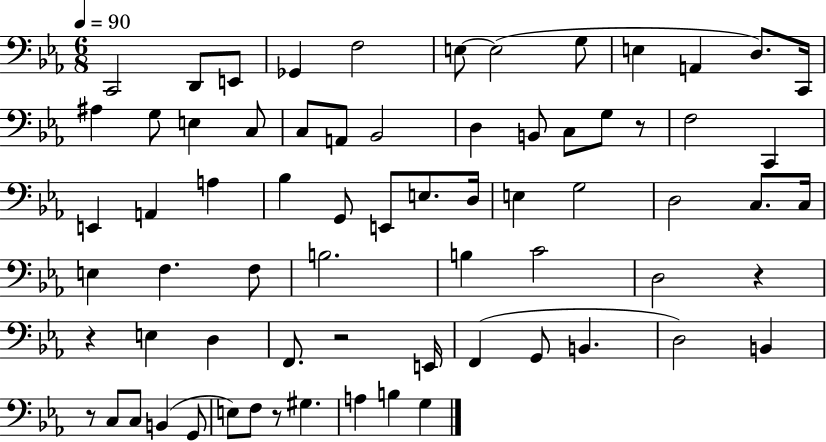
{
  \clef bass
  \numericTimeSignature
  \time 6/8
  \key ees \major
  \tempo 4 = 90
  c,2 d,8 e,8 | ges,4 f2 | e8~ e2( g8 | e4 a,4 d8.) c,16 | \break ais4 g8 e4 c8 | c8 a,8 bes,2 | d4 b,8 c8 g8 r8 | f2 c,4 | \break e,4 a,4 a4 | bes4 g,8 e,8 e8. d16 | e4 g2 | d2 c8. c16 | \break e4 f4. f8 | b2. | b4 c'2 | d2 r4 | \break r4 e4 d4 | f,8. r2 e,16 | f,4( g,8 b,4. | d2) b,4 | \break r8 c8 c8 b,4( g,8 | e8) f8 r8 gis4. | a4 b4 g4 | \bar "|."
}